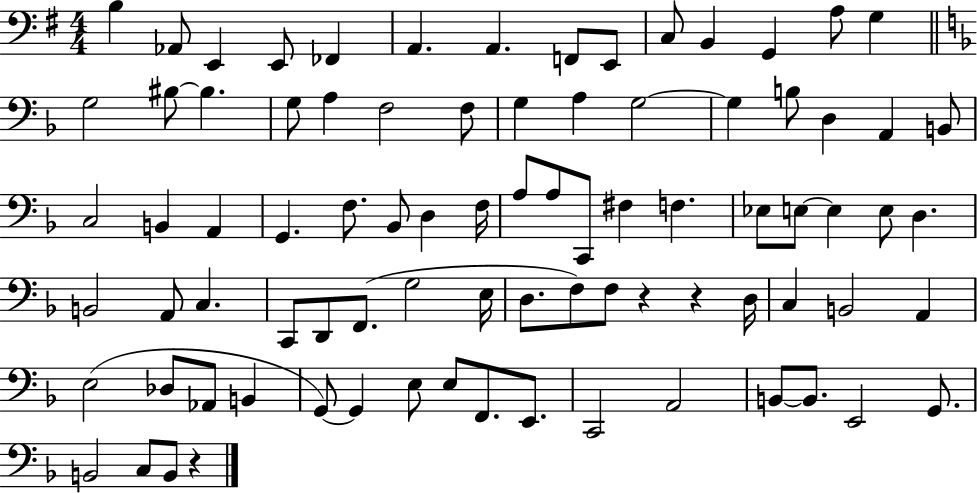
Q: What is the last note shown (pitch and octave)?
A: B2